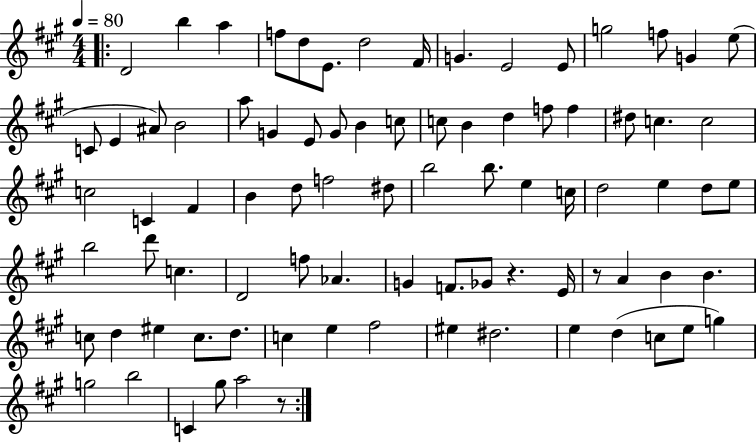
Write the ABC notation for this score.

X:1
T:
M:4/4
L:1/8
Q:1/4=80
K:A
|: D4 b2 a2 | =f d E3/2 d4 ^F/2 | =G3 E4 E | =g4 =f =G2 (e |
=C E2 ^A) B4 | a =G2 E =G B2 =c | =c B2 d2 =f =f2 | ^d =c3 =c4 |
=c4 =C2 F2 | B2 d =f4 ^d | b4 b3/2 e2 =c/2 | d4 e2 d e |
b4 d' =c3 | D4 =f _A3 | =G2 =F3/2 _G z3 E/2 | z A2 B2 B3 |
=c d2 ^e2 =c3/2 d3/2 | =c2 e2 f4 | ^e2 ^d6 | e2 (d2 =c e =g2) |
=g4 b4 | =C2 g a4 z :|